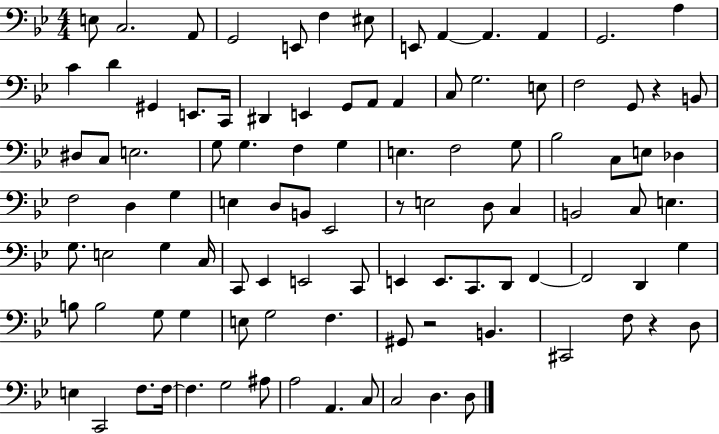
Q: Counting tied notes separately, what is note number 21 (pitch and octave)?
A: G2